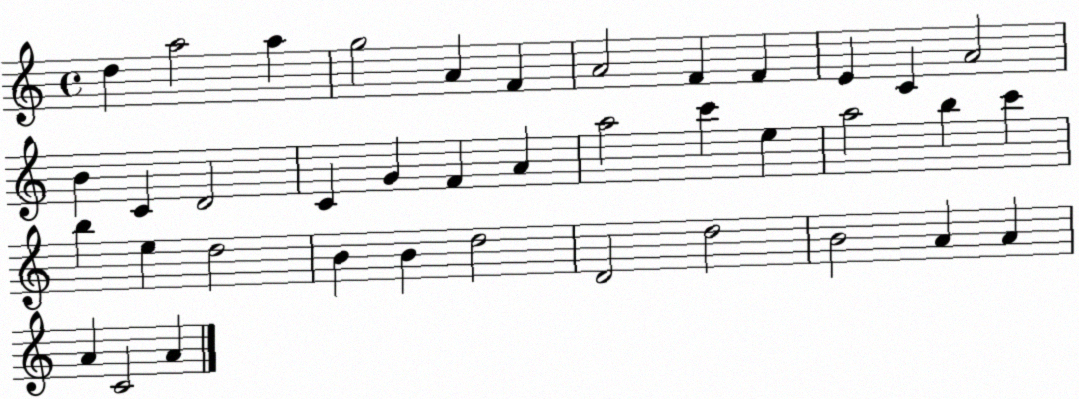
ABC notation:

X:1
T:
M:C
L:1/8
K:C
d2 a4 a2 | g4 A2 F2 | A4 F2 F2 | E2 C2 A4 |
B2 C2 D4 | C2 G2 F2 A2 | a4 c'2 e2 | a4 b2 c'2 |
b2 e2 d4 | B2 B2 d4 | D4 d4 | B4 A2 A2 |
A2 C4 A2 |]